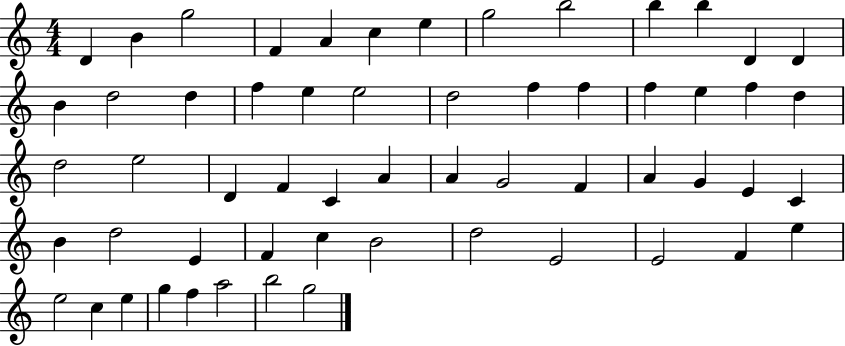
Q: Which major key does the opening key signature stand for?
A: C major